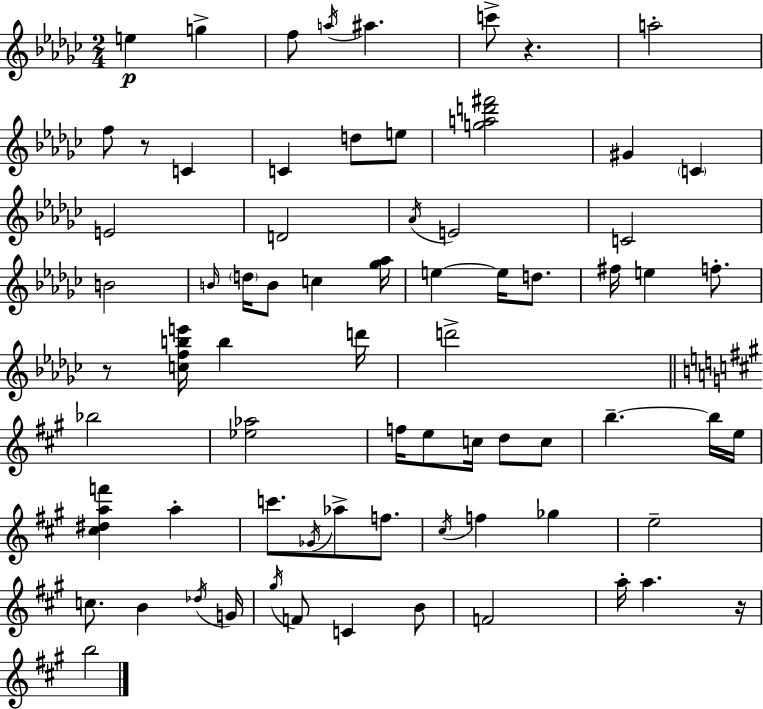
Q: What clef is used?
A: treble